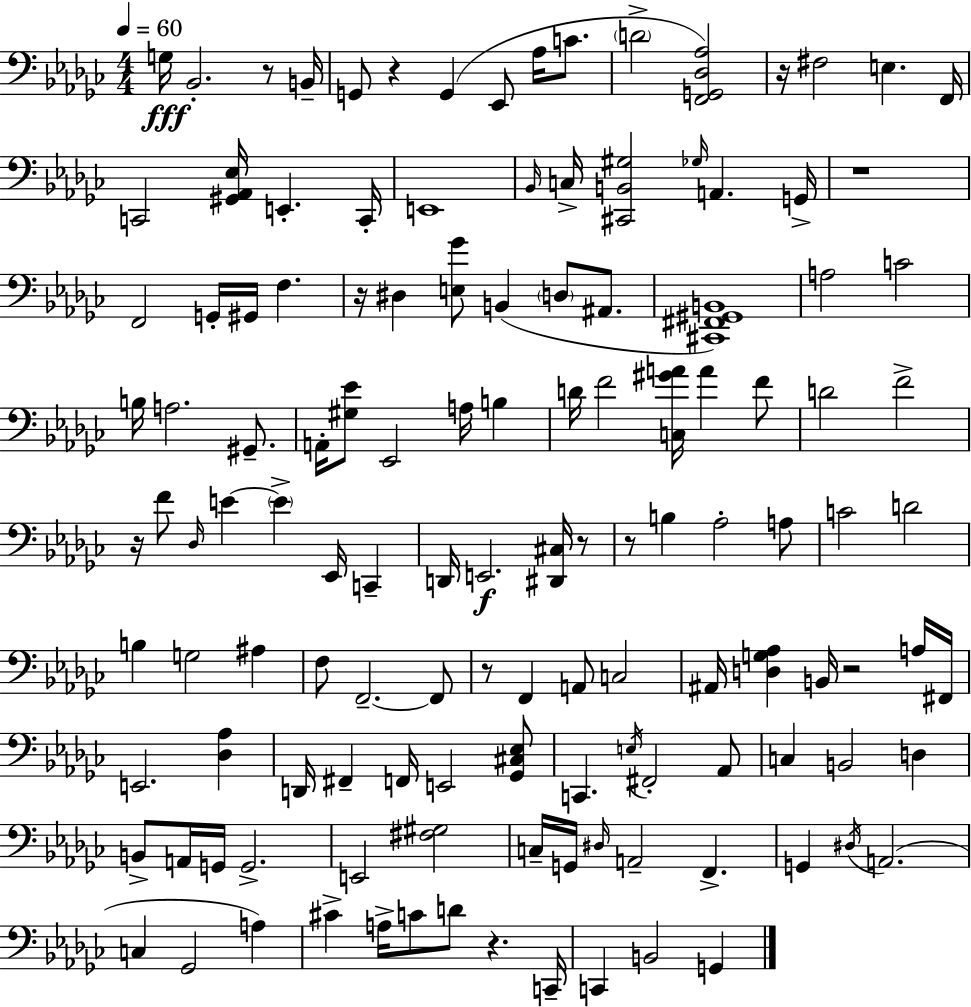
{
  \clef bass
  \numericTimeSignature
  \time 4/4
  \key ees \minor
  \tempo 4 = 60
  g16\fff bes,2.-. r8 b,16-- | g,8 r4 g,4( ees,8 aes16 c'8. | \parenthesize d'2-> <f, g, des aes>2) | r16 fis2 e4. f,16 | \break c,2 <gis, aes, ees>16 e,4.-. c,16-. | e,1 | \grace { bes,16 } c16-> <cis, b, gis>2 \grace { ges16 } a,4. g,16-> | r1 | \break f,2 g,16-. gis,16 f4. | r16 dis4 <e ges'>8 b,4( \parenthesize d8 ais,8. | <cis, fis, gis, b,>1) | a2 c'2 | \break b16 a2. gis,8.-- | a,16-. <gis ees'>8 ees,2 a16 b4 | d'16 f'2 <c gis' a'>16 a'4 f'8 | d'2 f'2-> | \break r16 f'8 \grace { des16 } e'4~ \parenthesize e'4-> ees,16 c,4-- | d,16 e,2.\f <dis, cis>16 r8 | r8 b4 aes2-. a8 | c'2 d'2 | \break b4 g2 ais4 | f8 f,2.--~ f,8 | r8 f,4 a,8 c2 | ais,16 <d g aes>4 b,16 r2 a16 fis,16 | \break e,2. <des aes>4 | d,16 fis,4-- f,16 e,2 <ges, cis ees>8 | c,4. \acciaccatura { e16 } fis,2-. aes,8 | c4 b,2 d4 | \break b,8-> a,16 g,16 g,2.-> | e,2 <fis gis>2 | c16-- g,16 \grace { dis16 } a,2-- f,4.-> | g,4 \acciaccatura { dis16 }( a,2. | \break c4 ges,2 a4) | cis'4-> a16-> c'8 d'8 r4. c,16-- | c,4 b,2 g,4 | \bar "|."
}